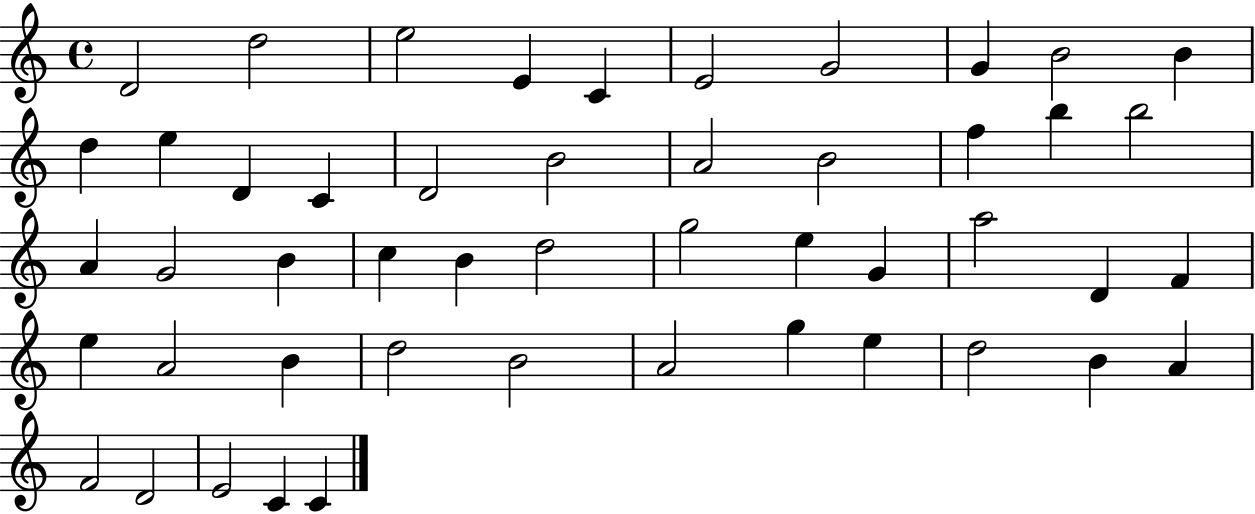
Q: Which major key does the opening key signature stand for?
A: C major